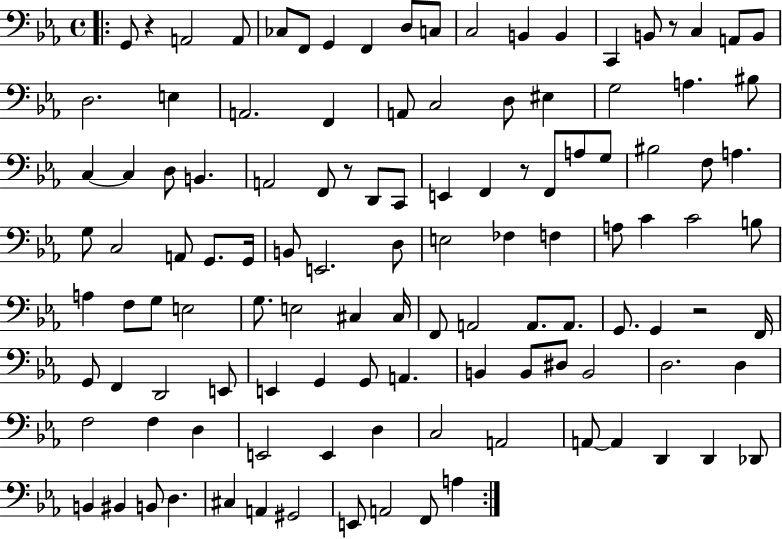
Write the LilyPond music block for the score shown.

{
  \clef bass
  \time 4/4
  \defaultTimeSignature
  \key ees \major
  \repeat volta 2 { \bar ".|:" g,8 r4 a,2 a,8 | ces8 f,8 g,4 f,4 d8 c8 | c2 b,4 b,4 | c,4 b,8 r8 c4 a,8 b,8 | \break d2. e4 | a,2. f,4 | a,8 c2 d8 eis4 | g2 a4. bis8 | \break c4~ c4 d8 b,4. | a,2 f,8 r8 d,8 c,8 | e,4 f,4 r8 f,8 a8 g8 | bis2 f8 a4. | \break g8 c2 a,8 g,8. g,16 | b,8 e,2. d8 | e2 fes4 f4 | a8 c'4 c'2 b8 | \break a4 f8 g8 e2 | g8. e2 cis4 cis16 | f,8 a,2 a,8. a,8. | g,8. g,4 r2 f,16 | \break g,8 f,4 d,2 e,8 | e,4 g,4 g,8 a,4. | b,4 b,8 dis8 b,2 | d2. d4 | \break f2 f4 d4 | e,2 e,4 d4 | c2 a,2 | a,8~ a,4 d,4 d,4 des,8 | \break b,4 bis,4 b,8 d4. | cis4 a,4 gis,2 | e,8 a,2 f,8 a4 | }
}